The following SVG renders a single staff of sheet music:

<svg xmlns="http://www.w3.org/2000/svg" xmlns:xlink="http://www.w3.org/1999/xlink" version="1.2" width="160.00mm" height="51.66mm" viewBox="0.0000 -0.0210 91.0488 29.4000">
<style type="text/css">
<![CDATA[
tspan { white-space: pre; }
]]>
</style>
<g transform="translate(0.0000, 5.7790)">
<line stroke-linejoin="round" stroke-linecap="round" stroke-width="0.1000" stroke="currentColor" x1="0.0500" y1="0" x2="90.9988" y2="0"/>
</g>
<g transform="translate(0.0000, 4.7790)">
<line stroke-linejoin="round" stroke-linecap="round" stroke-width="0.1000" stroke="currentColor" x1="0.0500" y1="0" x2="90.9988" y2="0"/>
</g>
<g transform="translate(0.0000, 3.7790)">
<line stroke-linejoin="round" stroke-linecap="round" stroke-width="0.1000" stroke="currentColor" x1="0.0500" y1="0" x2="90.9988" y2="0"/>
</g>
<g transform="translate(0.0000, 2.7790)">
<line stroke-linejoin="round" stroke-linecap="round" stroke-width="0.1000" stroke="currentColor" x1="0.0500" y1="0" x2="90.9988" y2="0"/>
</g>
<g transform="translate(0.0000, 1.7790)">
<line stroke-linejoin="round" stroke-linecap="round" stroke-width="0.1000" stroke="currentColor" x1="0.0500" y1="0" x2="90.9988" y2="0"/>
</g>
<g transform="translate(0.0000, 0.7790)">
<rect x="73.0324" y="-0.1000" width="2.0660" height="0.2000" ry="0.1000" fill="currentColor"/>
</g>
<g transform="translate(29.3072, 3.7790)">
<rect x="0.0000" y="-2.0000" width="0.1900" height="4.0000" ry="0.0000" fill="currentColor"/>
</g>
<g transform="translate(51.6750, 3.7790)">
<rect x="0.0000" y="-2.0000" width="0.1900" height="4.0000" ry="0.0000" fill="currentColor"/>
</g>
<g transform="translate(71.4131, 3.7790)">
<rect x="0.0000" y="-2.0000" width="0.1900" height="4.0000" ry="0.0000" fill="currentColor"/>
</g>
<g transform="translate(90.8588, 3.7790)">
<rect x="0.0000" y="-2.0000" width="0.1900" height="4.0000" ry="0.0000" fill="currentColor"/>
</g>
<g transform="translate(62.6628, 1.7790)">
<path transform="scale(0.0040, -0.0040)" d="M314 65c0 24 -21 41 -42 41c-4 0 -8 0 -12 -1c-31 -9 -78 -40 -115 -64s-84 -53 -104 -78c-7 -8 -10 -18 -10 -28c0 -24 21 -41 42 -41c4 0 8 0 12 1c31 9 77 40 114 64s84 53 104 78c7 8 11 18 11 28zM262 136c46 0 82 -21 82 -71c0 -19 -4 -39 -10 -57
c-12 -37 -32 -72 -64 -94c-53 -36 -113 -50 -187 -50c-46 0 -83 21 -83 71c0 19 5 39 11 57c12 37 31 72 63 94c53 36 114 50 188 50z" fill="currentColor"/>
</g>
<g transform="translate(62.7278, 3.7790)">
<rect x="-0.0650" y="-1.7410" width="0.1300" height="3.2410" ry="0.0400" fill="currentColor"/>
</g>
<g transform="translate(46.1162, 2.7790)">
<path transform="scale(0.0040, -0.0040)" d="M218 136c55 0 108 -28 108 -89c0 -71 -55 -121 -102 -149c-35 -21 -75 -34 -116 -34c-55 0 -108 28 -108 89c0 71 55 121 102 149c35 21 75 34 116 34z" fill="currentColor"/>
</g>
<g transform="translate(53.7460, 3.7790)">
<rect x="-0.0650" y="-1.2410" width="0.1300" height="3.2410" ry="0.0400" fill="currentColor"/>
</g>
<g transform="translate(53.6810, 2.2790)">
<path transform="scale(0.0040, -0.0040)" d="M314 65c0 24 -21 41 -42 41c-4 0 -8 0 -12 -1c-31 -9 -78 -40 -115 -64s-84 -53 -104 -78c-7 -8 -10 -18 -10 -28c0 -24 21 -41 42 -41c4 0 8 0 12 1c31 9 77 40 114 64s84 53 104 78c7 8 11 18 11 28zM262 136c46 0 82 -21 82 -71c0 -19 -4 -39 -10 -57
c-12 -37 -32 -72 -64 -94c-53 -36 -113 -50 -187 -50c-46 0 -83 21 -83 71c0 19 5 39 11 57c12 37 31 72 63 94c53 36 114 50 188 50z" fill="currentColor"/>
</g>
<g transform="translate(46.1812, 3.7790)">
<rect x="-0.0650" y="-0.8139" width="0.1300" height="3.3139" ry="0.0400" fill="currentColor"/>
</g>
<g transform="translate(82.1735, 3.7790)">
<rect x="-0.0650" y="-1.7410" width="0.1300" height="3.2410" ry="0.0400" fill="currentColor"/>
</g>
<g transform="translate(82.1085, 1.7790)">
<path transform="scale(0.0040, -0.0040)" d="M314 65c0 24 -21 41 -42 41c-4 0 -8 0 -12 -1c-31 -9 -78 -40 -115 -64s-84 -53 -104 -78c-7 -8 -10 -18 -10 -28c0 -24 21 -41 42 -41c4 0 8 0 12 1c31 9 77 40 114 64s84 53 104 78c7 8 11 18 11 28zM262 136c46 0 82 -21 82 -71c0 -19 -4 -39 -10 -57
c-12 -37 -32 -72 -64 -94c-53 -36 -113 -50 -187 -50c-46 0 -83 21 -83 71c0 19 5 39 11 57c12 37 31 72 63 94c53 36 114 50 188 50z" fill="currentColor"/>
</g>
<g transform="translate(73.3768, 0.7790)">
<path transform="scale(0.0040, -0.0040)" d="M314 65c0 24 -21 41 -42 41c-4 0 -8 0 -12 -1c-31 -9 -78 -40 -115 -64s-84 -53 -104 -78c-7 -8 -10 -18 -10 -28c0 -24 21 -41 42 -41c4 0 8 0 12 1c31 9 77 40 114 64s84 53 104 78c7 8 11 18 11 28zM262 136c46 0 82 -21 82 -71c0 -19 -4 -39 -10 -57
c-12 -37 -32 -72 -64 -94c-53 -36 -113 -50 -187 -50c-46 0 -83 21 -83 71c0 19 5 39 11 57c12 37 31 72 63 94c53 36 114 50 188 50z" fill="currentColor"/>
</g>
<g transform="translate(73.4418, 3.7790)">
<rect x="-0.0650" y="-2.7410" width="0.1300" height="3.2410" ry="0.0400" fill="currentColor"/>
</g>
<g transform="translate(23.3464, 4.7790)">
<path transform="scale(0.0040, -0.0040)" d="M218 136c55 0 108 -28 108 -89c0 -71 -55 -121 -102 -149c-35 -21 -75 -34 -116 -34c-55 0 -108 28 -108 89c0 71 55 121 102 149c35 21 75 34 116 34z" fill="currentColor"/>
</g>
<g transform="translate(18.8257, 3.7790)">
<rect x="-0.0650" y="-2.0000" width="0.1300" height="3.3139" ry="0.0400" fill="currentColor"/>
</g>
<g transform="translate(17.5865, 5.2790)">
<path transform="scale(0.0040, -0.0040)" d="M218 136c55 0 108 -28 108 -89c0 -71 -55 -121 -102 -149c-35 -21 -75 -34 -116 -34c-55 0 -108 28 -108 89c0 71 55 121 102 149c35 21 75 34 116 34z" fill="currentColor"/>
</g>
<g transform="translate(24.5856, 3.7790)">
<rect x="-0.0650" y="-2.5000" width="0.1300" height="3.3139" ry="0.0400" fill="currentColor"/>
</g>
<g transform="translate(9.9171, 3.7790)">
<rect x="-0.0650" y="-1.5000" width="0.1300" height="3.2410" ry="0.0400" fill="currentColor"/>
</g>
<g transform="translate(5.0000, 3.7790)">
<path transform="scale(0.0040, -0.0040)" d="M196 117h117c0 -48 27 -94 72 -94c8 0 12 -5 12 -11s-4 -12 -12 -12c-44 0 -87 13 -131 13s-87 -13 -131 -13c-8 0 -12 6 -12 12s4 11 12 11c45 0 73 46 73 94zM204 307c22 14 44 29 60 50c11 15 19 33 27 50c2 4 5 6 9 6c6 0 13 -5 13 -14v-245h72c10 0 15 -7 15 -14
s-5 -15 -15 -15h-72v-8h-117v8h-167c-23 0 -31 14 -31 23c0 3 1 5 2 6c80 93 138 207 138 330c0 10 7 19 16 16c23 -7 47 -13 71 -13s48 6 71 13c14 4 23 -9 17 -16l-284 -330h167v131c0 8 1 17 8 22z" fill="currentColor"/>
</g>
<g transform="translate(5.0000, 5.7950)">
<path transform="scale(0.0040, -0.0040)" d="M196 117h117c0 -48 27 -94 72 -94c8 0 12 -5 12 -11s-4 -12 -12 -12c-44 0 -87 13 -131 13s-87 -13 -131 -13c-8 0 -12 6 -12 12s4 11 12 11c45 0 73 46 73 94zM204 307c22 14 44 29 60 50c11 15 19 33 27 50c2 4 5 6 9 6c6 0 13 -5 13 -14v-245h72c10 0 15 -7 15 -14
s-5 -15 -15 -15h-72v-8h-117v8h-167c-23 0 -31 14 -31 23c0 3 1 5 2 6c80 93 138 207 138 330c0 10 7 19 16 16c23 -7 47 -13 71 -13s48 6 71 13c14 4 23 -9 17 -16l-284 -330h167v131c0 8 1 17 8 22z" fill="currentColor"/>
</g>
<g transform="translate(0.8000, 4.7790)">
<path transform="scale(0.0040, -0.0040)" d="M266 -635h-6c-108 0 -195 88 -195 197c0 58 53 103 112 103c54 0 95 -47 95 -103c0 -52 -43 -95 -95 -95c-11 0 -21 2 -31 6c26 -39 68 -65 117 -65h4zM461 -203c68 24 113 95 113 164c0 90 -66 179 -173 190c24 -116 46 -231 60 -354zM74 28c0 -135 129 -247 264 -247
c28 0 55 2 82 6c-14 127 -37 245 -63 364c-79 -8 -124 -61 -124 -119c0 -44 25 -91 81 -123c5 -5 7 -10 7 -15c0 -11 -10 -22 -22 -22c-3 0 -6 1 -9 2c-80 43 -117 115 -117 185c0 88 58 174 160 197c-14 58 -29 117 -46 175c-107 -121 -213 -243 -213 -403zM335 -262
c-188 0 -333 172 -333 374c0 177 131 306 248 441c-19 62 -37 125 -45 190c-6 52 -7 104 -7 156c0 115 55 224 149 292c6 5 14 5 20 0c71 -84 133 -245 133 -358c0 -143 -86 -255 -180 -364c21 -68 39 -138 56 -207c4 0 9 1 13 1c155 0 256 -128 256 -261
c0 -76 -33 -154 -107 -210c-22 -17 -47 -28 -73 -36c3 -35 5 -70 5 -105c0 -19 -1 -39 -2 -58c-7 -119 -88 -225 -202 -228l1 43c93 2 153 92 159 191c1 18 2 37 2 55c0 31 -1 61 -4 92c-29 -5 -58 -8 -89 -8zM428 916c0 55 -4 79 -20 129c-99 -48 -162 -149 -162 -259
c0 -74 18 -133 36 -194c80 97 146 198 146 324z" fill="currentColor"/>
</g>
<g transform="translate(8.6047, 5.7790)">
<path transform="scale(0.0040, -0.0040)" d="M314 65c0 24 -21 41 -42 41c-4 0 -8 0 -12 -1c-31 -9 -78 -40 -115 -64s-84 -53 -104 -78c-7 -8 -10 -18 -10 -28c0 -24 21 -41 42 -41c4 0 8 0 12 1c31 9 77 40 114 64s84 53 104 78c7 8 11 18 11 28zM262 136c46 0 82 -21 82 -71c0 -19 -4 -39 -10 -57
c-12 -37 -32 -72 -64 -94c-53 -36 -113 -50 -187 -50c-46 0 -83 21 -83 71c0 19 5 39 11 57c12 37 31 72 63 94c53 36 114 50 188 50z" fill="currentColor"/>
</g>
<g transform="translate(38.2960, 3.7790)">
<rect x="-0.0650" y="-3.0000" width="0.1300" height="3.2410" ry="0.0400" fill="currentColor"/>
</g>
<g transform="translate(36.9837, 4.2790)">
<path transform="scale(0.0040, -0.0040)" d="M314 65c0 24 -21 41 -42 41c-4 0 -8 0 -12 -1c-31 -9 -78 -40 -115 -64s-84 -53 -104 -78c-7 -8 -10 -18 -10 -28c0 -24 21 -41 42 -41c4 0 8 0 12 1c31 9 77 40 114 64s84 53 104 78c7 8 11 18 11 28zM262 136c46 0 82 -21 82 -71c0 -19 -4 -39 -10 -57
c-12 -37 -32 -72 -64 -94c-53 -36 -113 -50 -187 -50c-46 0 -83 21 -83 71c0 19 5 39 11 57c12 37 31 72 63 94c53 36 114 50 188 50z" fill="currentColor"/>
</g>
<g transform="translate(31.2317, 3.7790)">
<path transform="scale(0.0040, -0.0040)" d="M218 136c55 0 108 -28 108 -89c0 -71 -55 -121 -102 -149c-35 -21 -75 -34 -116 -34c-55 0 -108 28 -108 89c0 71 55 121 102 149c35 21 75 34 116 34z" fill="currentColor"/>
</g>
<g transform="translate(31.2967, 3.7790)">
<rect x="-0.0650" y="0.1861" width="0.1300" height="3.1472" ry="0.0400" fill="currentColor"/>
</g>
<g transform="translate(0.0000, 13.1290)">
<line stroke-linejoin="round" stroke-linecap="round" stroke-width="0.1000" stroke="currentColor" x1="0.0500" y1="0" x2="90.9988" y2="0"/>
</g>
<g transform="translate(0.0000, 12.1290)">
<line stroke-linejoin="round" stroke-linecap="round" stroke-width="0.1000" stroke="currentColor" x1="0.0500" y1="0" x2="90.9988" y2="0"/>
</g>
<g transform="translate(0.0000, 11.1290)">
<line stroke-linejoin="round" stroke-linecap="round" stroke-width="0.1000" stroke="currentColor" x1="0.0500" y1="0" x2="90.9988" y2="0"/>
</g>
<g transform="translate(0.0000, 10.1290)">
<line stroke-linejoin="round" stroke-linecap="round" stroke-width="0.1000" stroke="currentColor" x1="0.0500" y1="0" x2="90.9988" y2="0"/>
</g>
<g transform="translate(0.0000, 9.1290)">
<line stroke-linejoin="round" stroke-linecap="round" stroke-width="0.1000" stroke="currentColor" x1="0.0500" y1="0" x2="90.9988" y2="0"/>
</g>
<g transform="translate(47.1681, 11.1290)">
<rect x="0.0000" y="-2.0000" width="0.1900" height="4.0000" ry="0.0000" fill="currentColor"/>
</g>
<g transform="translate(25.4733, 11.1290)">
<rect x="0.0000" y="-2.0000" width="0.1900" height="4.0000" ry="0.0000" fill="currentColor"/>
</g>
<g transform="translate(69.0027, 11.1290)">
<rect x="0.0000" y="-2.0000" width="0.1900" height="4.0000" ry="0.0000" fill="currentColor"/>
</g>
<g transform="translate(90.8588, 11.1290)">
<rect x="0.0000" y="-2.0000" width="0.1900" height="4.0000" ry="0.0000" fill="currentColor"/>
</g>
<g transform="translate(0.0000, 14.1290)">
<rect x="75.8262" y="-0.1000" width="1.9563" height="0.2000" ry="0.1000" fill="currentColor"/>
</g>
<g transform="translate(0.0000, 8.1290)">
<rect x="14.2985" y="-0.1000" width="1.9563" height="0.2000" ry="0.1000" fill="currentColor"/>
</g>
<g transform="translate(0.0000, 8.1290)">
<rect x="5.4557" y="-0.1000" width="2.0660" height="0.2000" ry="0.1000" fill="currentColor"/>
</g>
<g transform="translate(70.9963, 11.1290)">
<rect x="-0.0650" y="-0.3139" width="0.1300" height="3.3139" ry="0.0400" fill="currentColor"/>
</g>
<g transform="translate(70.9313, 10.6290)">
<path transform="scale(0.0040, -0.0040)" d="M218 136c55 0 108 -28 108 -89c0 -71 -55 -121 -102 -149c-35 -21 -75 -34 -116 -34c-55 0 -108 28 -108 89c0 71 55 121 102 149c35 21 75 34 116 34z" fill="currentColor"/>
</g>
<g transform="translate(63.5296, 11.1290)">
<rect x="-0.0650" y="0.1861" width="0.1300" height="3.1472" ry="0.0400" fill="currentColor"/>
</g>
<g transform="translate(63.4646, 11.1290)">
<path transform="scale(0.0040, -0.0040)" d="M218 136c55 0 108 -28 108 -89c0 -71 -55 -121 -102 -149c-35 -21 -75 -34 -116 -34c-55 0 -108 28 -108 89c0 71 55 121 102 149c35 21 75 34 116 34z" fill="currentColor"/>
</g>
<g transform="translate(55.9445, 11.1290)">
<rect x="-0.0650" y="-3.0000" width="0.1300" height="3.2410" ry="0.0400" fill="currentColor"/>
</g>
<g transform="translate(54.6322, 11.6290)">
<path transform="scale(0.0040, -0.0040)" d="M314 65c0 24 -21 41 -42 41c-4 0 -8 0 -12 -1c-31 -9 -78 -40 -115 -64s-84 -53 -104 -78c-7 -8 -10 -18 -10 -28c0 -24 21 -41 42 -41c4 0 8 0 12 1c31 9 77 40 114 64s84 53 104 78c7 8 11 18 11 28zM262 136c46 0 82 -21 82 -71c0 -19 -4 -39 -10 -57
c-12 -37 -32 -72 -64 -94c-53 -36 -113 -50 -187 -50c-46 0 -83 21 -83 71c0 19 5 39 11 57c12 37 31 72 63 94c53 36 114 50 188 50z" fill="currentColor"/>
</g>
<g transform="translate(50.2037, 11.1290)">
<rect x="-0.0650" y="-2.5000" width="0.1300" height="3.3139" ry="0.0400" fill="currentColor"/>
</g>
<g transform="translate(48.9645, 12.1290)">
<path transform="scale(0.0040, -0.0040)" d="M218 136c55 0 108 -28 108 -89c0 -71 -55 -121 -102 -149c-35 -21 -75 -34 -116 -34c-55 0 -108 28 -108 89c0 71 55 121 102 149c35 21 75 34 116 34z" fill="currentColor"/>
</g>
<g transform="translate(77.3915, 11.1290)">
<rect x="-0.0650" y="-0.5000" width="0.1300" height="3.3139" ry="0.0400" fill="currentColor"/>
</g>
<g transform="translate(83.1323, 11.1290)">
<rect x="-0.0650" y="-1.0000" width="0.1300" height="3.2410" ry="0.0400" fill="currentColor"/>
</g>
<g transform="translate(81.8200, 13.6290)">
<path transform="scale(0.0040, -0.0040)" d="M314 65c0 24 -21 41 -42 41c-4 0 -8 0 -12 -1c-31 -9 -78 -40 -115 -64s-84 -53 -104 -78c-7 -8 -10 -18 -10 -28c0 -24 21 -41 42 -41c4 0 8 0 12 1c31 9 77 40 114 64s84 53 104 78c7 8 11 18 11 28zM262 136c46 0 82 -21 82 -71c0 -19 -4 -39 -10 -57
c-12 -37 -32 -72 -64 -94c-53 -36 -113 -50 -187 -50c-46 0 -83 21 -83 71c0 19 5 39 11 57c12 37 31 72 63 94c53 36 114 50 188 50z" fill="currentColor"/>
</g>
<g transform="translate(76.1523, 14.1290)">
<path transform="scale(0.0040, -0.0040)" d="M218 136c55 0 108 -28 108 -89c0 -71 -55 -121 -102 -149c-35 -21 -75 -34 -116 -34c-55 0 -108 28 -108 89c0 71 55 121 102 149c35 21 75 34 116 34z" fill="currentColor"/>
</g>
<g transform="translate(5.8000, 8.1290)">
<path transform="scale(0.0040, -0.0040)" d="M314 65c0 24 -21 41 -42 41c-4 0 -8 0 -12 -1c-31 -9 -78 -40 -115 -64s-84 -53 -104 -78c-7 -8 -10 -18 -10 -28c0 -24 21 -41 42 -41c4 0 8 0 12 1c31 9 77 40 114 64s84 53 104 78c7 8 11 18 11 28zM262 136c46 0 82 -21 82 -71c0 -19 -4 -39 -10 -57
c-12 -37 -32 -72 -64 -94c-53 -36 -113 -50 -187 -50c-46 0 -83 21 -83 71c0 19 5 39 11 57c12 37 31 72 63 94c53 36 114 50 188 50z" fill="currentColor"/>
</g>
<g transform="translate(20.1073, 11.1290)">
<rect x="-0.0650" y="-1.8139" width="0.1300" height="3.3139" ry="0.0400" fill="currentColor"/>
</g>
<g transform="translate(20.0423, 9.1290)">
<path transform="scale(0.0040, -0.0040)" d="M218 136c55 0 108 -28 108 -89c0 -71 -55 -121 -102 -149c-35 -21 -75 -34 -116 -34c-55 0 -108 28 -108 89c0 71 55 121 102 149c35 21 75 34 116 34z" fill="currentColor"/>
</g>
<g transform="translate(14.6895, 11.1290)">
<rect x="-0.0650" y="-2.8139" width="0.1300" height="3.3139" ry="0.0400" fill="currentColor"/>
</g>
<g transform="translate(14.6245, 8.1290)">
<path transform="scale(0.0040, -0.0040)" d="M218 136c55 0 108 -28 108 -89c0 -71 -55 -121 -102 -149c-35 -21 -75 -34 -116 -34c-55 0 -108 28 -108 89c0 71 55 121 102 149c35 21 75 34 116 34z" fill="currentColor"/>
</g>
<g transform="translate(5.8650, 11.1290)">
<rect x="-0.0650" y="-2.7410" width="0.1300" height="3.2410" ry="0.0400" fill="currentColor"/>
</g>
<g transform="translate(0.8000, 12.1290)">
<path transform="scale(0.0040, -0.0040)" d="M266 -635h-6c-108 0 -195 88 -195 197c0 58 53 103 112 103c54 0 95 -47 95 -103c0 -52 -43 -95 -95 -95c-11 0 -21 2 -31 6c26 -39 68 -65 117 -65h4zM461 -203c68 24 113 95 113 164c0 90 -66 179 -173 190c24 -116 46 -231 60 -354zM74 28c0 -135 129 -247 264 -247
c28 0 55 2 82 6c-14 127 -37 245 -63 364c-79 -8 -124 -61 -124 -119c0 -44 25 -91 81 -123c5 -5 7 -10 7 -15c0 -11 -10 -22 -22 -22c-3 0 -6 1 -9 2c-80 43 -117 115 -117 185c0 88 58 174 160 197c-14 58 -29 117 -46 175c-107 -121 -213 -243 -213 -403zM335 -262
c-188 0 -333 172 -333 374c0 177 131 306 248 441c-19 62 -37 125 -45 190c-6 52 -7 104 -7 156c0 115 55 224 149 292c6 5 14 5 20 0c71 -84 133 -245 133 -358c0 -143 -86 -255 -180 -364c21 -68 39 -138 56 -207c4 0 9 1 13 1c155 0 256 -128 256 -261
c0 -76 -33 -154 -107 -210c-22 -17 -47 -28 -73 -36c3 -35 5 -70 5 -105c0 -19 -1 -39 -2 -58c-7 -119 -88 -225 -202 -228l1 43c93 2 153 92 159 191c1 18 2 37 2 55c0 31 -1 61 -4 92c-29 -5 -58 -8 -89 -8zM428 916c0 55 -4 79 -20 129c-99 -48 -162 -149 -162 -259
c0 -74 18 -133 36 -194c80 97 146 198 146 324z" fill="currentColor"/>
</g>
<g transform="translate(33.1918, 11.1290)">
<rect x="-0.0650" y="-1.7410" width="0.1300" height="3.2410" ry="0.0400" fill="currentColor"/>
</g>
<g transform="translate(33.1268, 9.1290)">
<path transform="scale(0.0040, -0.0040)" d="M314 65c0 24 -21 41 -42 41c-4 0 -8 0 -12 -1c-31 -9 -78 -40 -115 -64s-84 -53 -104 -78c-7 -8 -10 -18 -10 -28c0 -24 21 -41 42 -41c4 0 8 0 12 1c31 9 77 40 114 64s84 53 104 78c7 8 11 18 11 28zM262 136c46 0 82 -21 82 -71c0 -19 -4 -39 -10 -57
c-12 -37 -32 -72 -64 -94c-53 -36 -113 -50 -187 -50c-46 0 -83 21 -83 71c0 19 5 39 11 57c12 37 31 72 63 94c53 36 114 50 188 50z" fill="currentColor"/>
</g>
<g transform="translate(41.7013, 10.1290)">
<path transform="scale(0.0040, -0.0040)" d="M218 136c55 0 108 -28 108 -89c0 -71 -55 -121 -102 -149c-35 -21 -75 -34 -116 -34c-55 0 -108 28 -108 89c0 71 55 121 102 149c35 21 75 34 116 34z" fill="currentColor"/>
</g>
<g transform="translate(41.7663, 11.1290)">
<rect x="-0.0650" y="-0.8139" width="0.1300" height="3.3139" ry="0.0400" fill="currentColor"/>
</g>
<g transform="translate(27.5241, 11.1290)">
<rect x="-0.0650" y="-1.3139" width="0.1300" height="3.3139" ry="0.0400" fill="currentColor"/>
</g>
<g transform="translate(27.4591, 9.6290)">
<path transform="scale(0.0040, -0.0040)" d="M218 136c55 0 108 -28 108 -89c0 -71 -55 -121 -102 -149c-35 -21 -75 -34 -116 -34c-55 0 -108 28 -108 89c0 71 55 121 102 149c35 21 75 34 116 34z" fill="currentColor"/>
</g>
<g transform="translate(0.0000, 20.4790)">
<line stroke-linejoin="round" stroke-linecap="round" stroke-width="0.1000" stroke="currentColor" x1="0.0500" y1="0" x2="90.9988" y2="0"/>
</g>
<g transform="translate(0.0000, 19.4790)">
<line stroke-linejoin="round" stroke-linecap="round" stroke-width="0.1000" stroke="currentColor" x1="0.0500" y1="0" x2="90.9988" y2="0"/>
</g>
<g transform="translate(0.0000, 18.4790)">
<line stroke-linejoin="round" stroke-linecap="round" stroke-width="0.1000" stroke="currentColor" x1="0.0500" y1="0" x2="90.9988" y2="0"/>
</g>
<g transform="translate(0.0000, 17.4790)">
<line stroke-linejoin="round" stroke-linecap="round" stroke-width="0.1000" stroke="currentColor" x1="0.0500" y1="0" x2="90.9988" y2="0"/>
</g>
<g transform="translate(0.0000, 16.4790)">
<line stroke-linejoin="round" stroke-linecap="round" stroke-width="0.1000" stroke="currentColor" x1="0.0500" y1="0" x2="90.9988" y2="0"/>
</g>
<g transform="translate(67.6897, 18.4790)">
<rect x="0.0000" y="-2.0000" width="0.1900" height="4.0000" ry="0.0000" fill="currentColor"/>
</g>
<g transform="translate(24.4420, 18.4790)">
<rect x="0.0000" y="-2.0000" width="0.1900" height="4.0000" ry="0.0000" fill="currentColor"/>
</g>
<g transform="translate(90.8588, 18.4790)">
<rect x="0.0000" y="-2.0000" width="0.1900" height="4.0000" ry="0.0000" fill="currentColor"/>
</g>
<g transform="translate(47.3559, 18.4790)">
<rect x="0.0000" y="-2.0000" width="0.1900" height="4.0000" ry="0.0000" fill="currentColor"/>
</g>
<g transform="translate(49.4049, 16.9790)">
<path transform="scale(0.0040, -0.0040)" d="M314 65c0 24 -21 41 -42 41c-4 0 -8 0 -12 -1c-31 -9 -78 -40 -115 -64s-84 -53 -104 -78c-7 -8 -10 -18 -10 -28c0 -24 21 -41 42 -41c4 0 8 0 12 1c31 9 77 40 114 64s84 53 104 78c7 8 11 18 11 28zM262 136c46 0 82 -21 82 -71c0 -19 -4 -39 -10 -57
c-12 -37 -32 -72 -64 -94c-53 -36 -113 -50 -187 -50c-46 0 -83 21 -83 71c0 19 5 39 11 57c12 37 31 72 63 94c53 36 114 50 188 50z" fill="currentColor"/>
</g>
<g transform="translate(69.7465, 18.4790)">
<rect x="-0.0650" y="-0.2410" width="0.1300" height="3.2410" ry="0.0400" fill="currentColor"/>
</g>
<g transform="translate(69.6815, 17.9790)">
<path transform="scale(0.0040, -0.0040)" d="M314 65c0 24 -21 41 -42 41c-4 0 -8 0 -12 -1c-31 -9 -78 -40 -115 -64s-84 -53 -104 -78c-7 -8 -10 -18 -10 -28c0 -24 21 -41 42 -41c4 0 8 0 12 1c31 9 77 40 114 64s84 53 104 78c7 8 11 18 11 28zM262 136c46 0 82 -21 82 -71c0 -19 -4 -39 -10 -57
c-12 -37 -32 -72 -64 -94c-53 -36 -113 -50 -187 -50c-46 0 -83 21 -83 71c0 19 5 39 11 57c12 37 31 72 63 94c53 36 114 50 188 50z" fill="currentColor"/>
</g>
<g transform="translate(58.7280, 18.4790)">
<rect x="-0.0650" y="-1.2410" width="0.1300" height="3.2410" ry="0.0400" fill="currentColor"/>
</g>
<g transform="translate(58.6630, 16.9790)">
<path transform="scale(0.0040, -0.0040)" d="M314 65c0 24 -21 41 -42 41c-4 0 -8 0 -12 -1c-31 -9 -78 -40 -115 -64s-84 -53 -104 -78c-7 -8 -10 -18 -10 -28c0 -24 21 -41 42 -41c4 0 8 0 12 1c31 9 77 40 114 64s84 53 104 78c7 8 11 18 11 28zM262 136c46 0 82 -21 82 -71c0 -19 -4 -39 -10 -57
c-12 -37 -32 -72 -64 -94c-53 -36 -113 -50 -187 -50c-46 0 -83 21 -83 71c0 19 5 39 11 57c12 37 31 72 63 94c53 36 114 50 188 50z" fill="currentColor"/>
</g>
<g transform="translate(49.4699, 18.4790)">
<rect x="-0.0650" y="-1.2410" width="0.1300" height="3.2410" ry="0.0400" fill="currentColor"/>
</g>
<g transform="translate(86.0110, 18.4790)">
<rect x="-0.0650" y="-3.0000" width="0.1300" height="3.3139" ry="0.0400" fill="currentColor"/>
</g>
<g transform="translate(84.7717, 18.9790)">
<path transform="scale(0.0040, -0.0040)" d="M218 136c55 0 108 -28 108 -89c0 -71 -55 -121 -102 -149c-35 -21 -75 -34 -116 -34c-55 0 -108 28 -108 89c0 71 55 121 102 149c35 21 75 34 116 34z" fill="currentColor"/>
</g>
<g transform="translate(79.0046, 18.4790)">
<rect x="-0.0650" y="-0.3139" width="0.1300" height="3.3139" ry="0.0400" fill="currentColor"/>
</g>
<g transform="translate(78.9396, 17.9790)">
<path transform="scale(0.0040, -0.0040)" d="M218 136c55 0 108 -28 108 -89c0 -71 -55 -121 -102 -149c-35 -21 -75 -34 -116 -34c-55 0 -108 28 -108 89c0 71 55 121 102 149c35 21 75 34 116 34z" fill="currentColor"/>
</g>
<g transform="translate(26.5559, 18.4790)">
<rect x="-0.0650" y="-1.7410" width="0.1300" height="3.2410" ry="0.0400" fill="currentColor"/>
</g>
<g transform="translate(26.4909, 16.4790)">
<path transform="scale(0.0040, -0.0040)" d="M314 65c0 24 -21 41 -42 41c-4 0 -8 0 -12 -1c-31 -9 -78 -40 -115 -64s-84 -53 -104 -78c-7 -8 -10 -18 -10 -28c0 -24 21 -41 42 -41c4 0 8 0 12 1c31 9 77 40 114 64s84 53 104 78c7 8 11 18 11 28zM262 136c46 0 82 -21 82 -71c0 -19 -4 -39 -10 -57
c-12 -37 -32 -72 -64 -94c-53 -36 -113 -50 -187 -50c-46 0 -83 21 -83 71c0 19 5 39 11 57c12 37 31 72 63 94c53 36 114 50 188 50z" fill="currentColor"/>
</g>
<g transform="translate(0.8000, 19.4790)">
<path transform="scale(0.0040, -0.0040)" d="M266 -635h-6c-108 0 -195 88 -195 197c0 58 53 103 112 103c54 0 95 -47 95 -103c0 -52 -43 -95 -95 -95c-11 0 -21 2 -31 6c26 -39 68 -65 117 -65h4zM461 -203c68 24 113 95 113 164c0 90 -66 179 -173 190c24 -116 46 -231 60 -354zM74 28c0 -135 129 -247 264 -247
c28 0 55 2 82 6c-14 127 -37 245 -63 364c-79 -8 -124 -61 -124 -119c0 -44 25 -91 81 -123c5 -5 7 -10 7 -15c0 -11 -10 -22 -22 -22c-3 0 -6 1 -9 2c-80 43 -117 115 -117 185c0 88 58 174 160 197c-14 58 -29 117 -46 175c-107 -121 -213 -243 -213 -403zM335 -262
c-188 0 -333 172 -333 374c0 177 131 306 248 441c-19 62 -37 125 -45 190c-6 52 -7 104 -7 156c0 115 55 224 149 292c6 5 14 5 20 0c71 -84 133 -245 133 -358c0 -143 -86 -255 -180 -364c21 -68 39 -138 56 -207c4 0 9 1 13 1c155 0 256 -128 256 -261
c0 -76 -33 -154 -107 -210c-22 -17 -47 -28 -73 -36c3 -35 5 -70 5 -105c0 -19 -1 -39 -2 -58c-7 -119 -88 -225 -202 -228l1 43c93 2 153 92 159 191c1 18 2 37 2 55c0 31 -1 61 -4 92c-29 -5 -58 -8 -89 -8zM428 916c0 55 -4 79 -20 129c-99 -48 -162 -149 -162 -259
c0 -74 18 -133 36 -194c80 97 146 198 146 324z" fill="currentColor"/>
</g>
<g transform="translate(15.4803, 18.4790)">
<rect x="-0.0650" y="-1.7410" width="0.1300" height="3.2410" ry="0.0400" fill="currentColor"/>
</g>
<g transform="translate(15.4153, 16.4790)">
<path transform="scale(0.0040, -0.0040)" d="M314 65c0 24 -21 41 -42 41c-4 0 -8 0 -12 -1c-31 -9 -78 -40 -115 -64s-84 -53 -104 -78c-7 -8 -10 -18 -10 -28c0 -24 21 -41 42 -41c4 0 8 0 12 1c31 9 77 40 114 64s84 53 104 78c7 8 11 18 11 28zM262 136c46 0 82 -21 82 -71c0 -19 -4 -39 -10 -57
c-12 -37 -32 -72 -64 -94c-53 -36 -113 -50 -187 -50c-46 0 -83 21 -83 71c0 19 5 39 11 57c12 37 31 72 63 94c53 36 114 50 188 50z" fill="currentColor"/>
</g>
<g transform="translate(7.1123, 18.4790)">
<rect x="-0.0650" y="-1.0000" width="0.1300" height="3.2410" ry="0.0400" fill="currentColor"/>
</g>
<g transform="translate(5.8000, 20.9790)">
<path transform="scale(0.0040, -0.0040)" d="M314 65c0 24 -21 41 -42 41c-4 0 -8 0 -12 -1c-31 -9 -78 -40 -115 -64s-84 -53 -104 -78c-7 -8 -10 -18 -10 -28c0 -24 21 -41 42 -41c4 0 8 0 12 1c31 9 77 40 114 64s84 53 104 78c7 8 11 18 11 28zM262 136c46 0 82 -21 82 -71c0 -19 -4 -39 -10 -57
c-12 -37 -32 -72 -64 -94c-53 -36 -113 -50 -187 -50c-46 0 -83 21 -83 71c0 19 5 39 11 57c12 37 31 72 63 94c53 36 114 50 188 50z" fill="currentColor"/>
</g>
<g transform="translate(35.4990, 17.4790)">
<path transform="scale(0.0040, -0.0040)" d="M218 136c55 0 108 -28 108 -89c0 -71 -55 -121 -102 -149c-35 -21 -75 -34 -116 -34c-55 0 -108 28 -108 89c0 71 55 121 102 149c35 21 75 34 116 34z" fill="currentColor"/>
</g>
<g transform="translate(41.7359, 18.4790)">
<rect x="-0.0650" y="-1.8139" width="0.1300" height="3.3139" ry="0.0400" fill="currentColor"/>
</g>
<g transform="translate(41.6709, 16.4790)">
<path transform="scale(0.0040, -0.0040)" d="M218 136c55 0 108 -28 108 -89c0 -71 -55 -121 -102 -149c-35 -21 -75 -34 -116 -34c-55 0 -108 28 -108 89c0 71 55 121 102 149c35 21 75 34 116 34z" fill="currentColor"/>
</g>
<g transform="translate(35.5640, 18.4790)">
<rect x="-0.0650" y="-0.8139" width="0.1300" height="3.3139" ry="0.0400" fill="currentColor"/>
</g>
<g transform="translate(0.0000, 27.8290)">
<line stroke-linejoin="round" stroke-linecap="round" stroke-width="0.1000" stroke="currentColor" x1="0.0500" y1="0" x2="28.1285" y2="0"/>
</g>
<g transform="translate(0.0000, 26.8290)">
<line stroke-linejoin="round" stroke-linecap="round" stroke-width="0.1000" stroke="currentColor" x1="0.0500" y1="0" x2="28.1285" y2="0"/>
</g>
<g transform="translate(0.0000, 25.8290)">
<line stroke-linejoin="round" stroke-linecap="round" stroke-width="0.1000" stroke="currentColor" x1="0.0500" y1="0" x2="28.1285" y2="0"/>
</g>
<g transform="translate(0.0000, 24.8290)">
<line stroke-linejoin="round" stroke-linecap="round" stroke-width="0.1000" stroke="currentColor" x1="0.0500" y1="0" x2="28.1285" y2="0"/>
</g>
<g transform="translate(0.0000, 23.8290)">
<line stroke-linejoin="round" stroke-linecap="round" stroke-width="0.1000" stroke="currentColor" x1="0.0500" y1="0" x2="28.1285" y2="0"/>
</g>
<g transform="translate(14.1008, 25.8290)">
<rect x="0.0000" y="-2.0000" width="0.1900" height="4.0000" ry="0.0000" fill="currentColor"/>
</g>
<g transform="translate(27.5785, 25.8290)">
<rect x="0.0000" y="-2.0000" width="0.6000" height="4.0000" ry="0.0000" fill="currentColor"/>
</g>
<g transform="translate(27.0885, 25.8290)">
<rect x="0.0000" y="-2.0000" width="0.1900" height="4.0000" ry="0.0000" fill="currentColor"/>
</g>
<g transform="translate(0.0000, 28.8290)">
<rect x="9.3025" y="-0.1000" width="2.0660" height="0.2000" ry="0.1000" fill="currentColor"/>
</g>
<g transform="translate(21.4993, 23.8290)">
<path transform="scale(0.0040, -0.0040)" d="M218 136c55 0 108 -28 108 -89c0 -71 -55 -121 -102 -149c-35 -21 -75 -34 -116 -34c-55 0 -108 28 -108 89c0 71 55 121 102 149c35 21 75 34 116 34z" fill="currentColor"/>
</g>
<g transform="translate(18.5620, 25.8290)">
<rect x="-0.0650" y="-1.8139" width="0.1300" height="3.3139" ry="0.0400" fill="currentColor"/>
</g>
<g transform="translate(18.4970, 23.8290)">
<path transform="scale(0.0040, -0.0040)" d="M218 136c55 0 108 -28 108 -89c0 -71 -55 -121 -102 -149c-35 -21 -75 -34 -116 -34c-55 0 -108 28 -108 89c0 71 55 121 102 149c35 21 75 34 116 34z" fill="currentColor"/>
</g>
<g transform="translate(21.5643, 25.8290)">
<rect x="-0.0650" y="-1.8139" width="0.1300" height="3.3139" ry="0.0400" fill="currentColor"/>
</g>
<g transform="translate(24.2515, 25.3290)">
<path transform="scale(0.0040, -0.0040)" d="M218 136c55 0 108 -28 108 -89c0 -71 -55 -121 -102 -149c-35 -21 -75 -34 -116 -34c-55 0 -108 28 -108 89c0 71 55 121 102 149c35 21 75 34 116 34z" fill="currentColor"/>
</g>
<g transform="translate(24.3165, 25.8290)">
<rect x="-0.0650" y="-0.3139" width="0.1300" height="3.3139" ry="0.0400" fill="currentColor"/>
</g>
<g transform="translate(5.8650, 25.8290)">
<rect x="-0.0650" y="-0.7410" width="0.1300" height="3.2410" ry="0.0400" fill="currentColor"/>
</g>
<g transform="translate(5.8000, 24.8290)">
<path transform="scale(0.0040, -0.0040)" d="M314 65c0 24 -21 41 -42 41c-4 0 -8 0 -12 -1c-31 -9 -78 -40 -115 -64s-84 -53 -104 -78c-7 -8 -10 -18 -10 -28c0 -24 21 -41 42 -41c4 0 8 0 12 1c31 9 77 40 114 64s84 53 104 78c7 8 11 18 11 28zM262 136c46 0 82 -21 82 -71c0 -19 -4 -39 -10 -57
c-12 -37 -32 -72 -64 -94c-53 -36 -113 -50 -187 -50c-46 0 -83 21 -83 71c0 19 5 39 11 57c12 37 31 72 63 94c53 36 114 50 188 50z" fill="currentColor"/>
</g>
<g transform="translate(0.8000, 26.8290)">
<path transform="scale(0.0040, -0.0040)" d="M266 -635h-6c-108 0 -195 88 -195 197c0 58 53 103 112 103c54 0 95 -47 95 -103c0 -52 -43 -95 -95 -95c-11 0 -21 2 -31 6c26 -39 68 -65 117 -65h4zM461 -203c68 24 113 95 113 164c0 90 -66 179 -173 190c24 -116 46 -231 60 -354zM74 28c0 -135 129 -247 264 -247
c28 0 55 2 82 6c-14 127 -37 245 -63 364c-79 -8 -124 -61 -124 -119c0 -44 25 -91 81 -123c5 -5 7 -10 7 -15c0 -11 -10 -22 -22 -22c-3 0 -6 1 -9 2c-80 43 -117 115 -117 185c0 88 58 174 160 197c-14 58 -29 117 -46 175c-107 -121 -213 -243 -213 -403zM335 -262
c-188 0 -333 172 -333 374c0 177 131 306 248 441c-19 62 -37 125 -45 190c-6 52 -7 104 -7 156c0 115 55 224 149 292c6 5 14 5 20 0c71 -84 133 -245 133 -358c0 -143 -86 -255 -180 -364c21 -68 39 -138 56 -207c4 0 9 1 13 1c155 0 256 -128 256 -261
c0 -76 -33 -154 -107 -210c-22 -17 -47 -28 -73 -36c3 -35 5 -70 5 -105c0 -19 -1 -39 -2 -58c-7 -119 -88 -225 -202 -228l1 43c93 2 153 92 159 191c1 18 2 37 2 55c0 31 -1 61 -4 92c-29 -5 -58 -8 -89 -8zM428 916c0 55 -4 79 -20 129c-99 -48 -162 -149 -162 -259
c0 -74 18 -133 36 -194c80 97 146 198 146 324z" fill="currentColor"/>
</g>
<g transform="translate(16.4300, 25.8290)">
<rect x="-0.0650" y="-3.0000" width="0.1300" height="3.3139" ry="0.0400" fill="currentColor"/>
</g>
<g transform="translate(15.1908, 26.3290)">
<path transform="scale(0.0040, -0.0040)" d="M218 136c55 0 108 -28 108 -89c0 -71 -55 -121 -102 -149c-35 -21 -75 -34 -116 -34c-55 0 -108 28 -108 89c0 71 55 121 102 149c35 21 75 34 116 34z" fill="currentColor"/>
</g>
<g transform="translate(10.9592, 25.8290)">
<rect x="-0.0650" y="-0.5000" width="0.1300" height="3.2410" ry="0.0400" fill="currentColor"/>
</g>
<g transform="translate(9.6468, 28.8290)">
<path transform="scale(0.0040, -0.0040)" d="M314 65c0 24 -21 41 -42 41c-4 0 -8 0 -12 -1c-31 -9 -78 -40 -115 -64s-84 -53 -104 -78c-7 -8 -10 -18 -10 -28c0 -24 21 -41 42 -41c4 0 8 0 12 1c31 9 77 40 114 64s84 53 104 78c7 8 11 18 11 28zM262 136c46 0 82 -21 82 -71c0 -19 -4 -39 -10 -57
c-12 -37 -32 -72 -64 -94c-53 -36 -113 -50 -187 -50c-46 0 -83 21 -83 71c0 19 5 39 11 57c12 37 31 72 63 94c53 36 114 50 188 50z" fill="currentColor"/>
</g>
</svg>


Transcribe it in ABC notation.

X:1
T:
M:4/4
L:1/8
K:C
E4 F2 G2 | B2 A4 d2 | e4 f4 | a4 f4 |
a4 a2 f2 | e2 f4 d2 | G2 A4 B2 | c2 C2 D4 |
D4 f4 | f4 d2 f2 | e4 e4 | c4 c2 A2 |
d4 C4 | A2 f2 f2 c2 |]